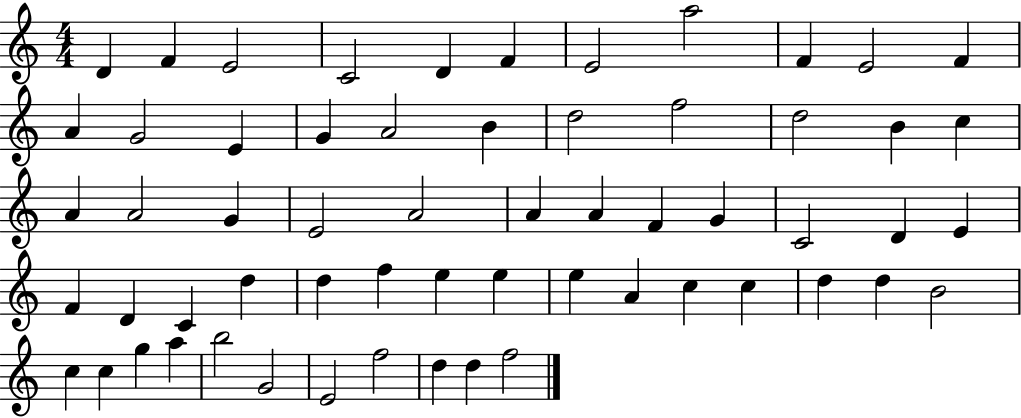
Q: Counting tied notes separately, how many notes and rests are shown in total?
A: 60